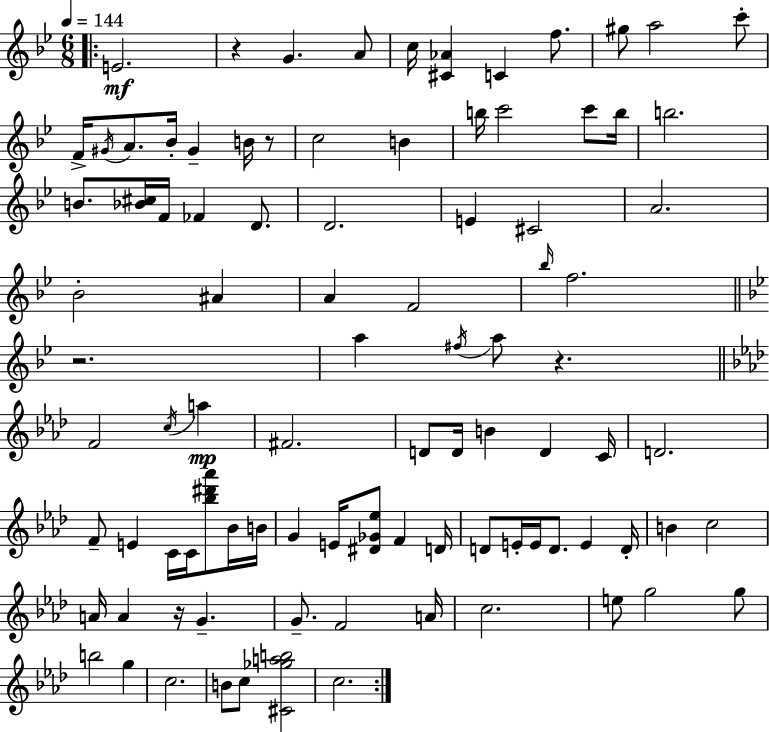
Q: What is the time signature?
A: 6/8